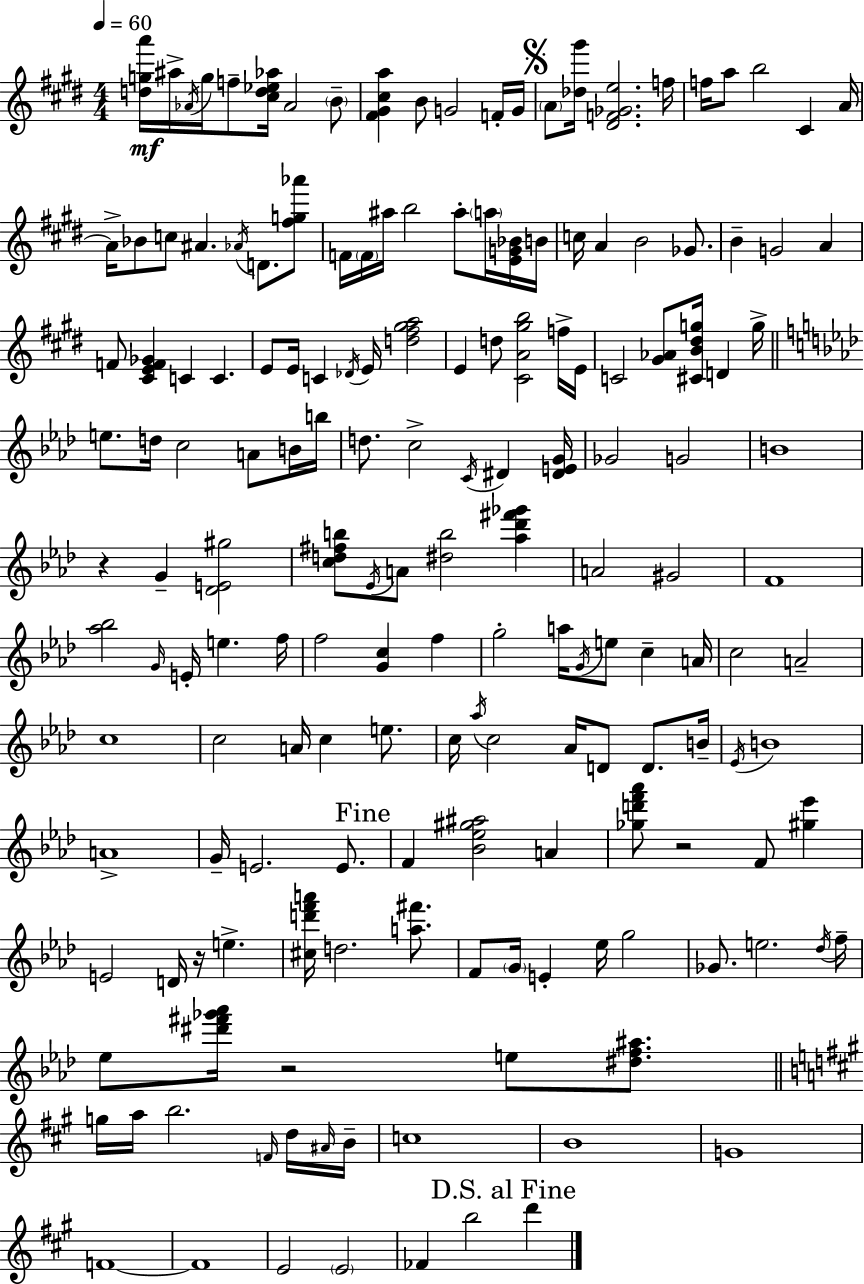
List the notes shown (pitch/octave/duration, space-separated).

[D5,G5,A6]/s A#5/s {Ab4/s} G5/s F5/e [C#5,D5,Eb5,Ab5]/s Ab4/h B4/e [F#4,G#4,C#5,A5]/q B4/e G4/h F4/s G4/s A4/e [Db5,G#6]/s [D#4,F4,Gb4,E5]/h. F5/s F5/s A5/e B5/h C#4/q A4/s A4/s Bb4/e C5/e A#4/q. {Ab4/s} D4/e. [F#5,G5,Ab6]/e F4/s F4/s A#5/s B5/h A#5/e A5/s [E4,G4,Bb4]/s B4/s C5/s A4/q B4/h Gb4/e. B4/q G4/h A4/q F4/e [C#4,E4,F4,Gb4]/q C4/q C4/q. E4/e E4/s C4/q {Db4/s} E4/s [D5,F#5,G#5,A5]/h E4/q D5/e [C#4,A4,G#5,B5]/h F5/s E4/s C4/h [G#4,Ab4]/e [C#4,B4,D#5,G5]/s D4/q G5/s E5/e. D5/s C5/h A4/e B4/s B5/s D5/e. C5/h {C4/s} D#4/q [D#4,E4,G4]/s Gb4/h G4/h B4/w R/q G4/q [Db4,E4,G#5]/h [C5,D5,F#5,B5]/e {Eb4/s} A4/e [D#5,B5]/h [Ab5,Db6,F#6,Gb6]/q A4/h G#4/h F4/w [Ab5,Bb5]/h {G4/s} E4/s E5/q. F5/s F5/h [G4,C5]/q F5/q G5/h A5/s {G4/s} E5/e C5/q A4/s C5/h A4/h C5/w C5/h A4/s C5/q E5/e. C5/s {Ab5/s} C5/h Ab4/s D4/e D4/e. B4/s {Eb4/s} B4/w A4/w G4/s E4/h. E4/e. F4/q [Bb4,Eb5,G#5,A#5]/h A4/q [Gb5,D6,F6,Ab6]/e R/h F4/e [G#5,Eb6]/q E4/h D4/s R/s E5/q. [C#5,D6,F6,A6]/s D5/h. [A5,F#6]/e. F4/e G4/s E4/q Eb5/s G5/h Gb4/e. E5/h. {Db5/s} F5/s Eb5/e [D#6,F#6,Gb6,Ab6]/s R/h E5/e [D#5,F5,A#5]/e. G5/s A5/s B5/h. {F4/s} D5/s {A#4/s} B4/s C5/w B4/w G4/w F4/w F4/w E4/h E4/h Fb4/q B5/h D6/q